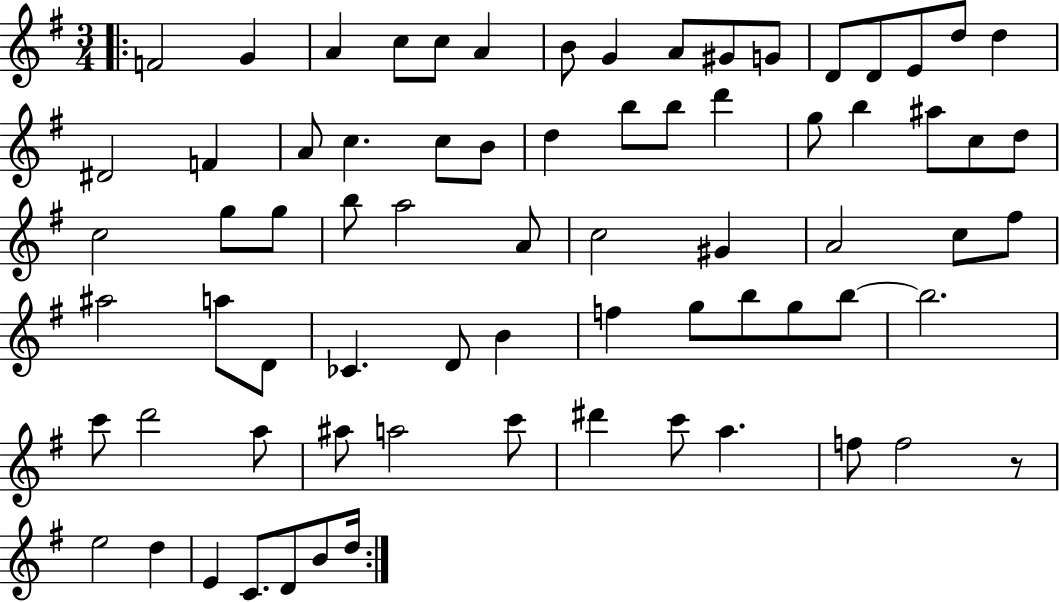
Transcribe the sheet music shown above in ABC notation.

X:1
T:
M:3/4
L:1/8
K:G
|: =F4 G2 | A2 c c A2 | B G2 A ^G =G | D D E d d2 |
^D4 =F2 | A c3 c B | d2 b b d'2 | g b2 ^a c d |
c4 g g | b a4 A | c4 ^G2 | A4 c f |
^a4 =a D | _C3 D B2 | =f2 g b g b- | b6 |
c' d'4 a | ^a =a4 c' | ^d'2 c' a3 | =f =f4 z |
e4 d2 | E2 C3/2 D B d/2 :|